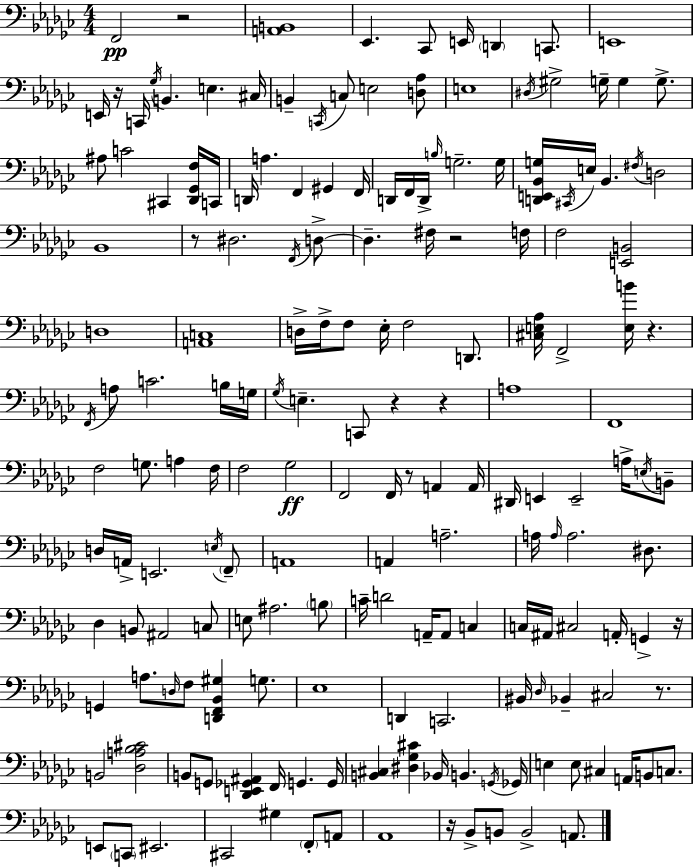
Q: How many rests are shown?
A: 11